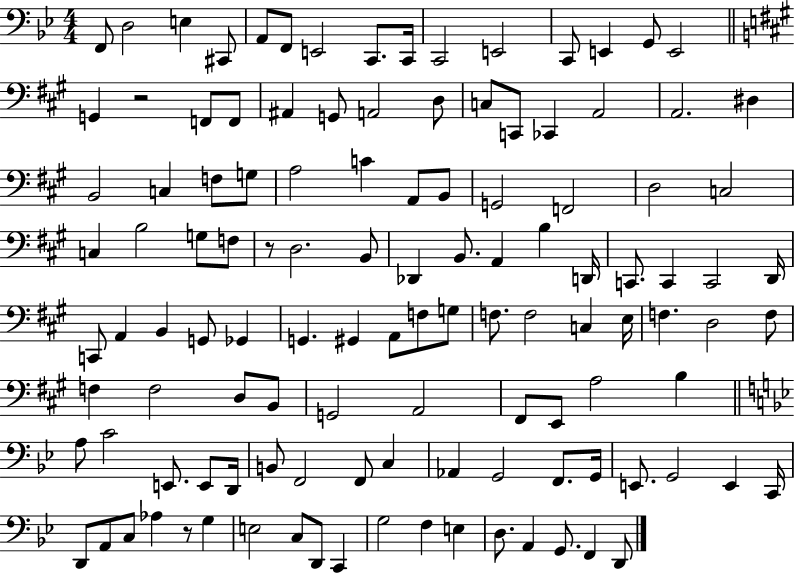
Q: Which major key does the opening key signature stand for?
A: Bb major